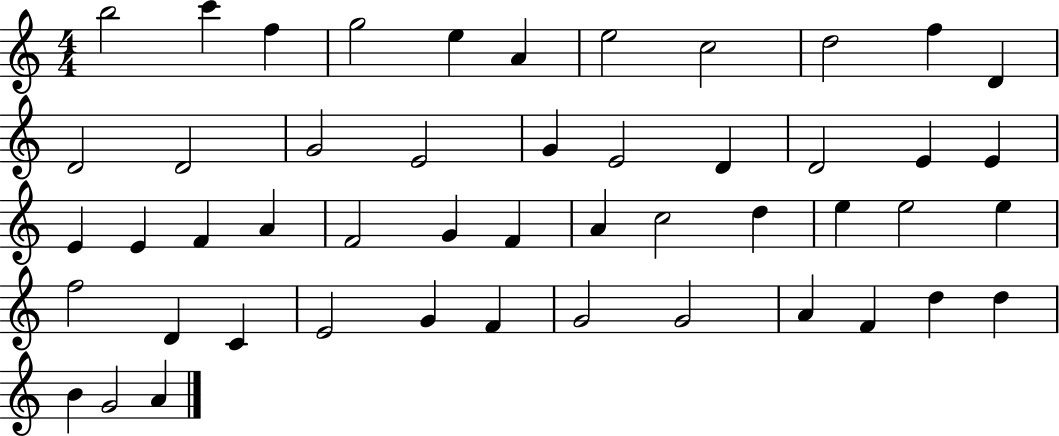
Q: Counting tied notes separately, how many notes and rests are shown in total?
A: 49